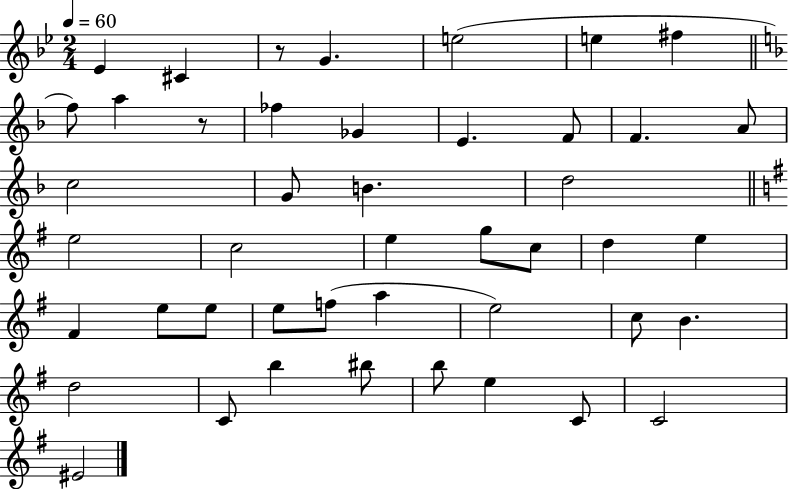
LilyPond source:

{
  \clef treble
  \numericTimeSignature
  \time 2/4
  \key bes \major
  \tempo 4 = 60
  ees'4 cis'4 | r8 g'4. | e''2( | e''4 fis''4 | \break \bar "||" \break \key f \major f''8) a''4 r8 | fes''4 ges'4 | e'4. f'8 | f'4. a'8 | \break c''2 | g'8 b'4. | d''2 | \bar "||" \break \key g \major e''2 | c''2 | e''4 g''8 c''8 | d''4 e''4 | \break fis'4 e''8 e''8 | e''8 f''8( a''4 | e''2) | c''8 b'4. | \break d''2 | c'8 b''4 bis''8 | b''8 e''4 c'8 | c'2 | \break eis'2 | \bar "|."
}